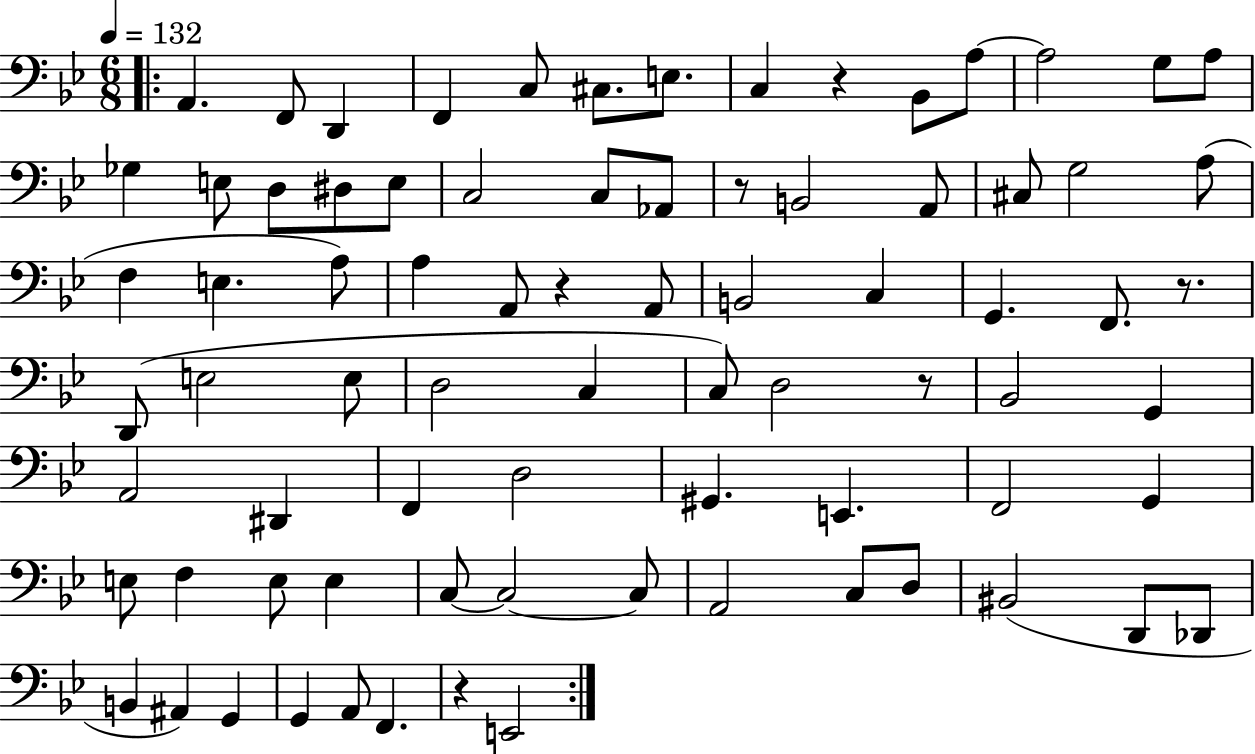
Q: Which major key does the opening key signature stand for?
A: Bb major